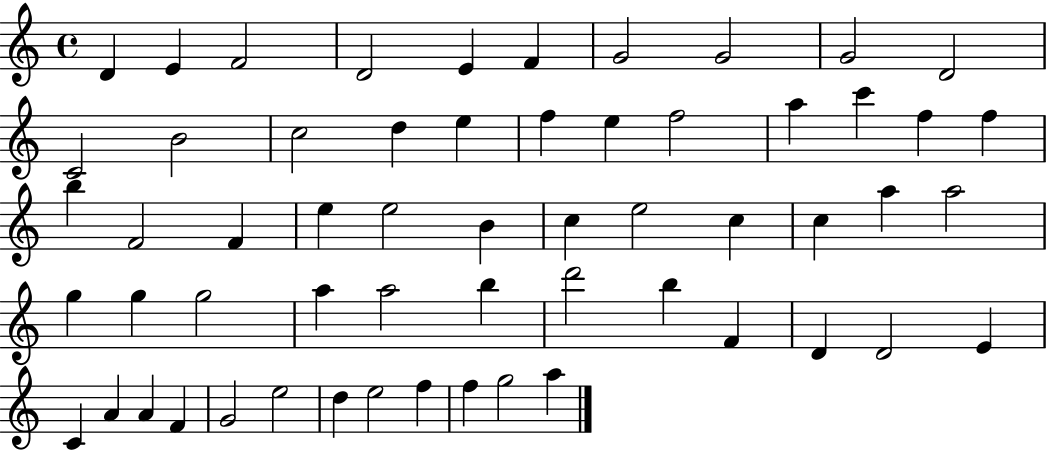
D4/q E4/q F4/h D4/h E4/q F4/q G4/h G4/h G4/h D4/h C4/h B4/h C5/h D5/q E5/q F5/q E5/q F5/h A5/q C6/q F5/q F5/q B5/q F4/h F4/q E5/q E5/h B4/q C5/q E5/h C5/q C5/q A5/q A5/h G5/q G5/q G5/h A5/q A5/h B5/q D6/h B5/q F4/q D4/q D4/h E4/q C4/q A4/q A4/q F4/q G4/h E5/h D5/q E5/h F5/q F5/q G5/h A5/q